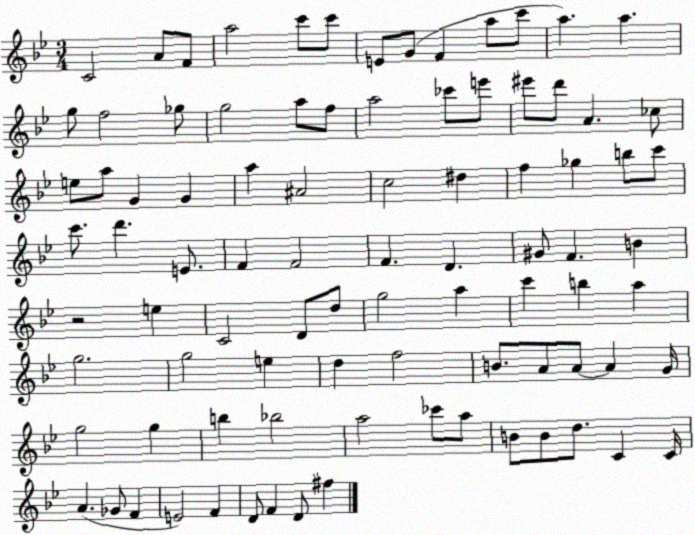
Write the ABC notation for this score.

X:1
T:
M:3/4
L:1/8
K:Bb
C4 A F | a4 c' c' | =E (G F2 a c' | a3) a3 |
g f4 _g | g4 a f | a4 _c' =e' | ^e' d' A3 _c |
=e a G2 G2 | a2 ^A4 | c4 ^d2 | f2 _g2 =b c' |
c'3/2 d'3 =E3/2 | F2 F4 | F3 D3 | ^G F3 =B2 |
z4 =e2 | C4 D d | g4 a2 | c'2 =b2 a2 |
g6 | g4 =e2 | d2 f4 | =B3/2 A A- A2 G/2 |
g4 g2 | =b2 _b4 | a4 _c' a | =B =B d3/2 C2 C/2 |
(A3 _G F2 | =E4) F2 | D F2 D ^f2 |]